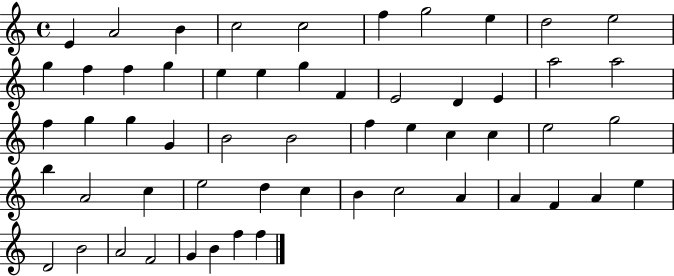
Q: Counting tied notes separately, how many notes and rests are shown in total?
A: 56